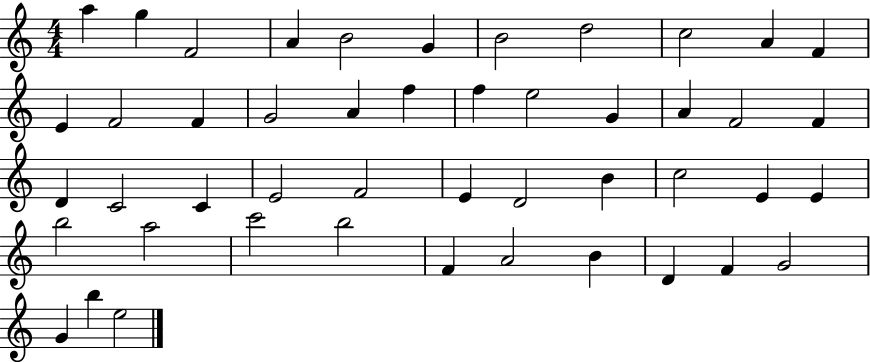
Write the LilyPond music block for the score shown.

{
  \clef treble
  \numericTimeSignature
  \time 4/4
  \key c \major
  a''4 g''4 f'2 | a'4 b'2 g'4 | b'2 d''2 | c''2 a'4 f'4 | \break e'4 f'2 f'4 | g'2 a'4 f''4 | f''4 e''2 g'4 | a'4 f'2 f'4 | \break d'4 c'2 c'4 | e'2 f'2 | e'4 d'2 b'4 | c''2 e'4 e'4 | \break b''2 a''2 | c'''2 b''2 | f'4 a'2 b'4 | d'4 f'4 g'2 | \break g'4 b''4 e''2 | \bar "|."
}